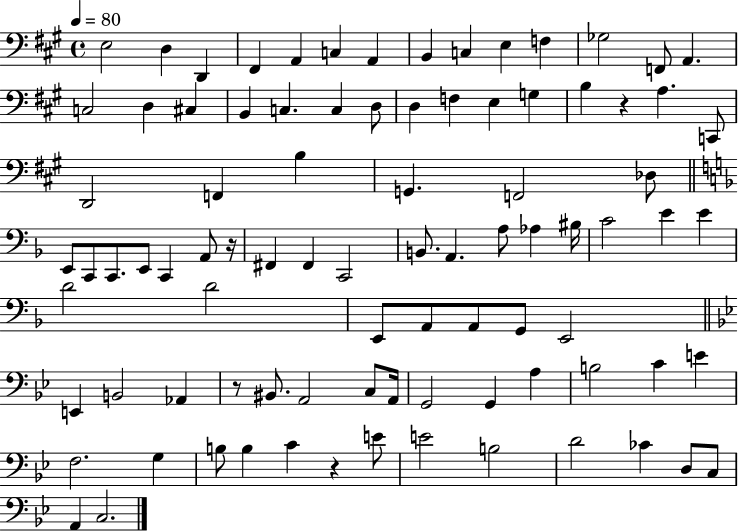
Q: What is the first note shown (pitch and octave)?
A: E3